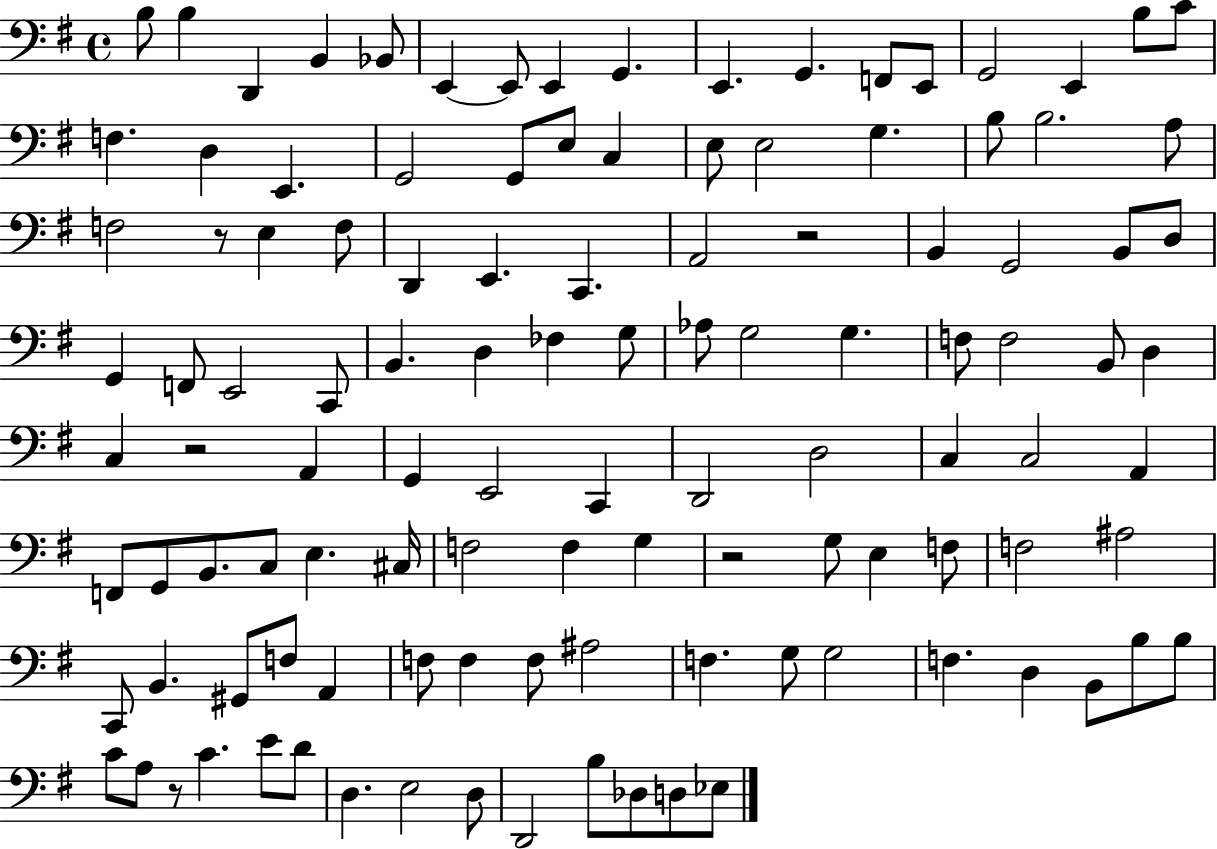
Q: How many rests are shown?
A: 5